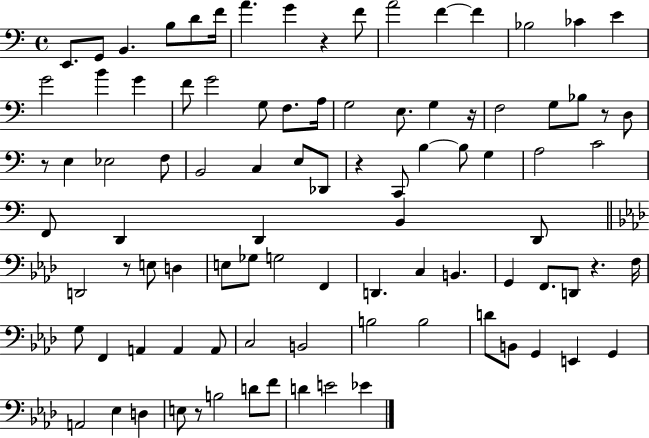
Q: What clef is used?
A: bass